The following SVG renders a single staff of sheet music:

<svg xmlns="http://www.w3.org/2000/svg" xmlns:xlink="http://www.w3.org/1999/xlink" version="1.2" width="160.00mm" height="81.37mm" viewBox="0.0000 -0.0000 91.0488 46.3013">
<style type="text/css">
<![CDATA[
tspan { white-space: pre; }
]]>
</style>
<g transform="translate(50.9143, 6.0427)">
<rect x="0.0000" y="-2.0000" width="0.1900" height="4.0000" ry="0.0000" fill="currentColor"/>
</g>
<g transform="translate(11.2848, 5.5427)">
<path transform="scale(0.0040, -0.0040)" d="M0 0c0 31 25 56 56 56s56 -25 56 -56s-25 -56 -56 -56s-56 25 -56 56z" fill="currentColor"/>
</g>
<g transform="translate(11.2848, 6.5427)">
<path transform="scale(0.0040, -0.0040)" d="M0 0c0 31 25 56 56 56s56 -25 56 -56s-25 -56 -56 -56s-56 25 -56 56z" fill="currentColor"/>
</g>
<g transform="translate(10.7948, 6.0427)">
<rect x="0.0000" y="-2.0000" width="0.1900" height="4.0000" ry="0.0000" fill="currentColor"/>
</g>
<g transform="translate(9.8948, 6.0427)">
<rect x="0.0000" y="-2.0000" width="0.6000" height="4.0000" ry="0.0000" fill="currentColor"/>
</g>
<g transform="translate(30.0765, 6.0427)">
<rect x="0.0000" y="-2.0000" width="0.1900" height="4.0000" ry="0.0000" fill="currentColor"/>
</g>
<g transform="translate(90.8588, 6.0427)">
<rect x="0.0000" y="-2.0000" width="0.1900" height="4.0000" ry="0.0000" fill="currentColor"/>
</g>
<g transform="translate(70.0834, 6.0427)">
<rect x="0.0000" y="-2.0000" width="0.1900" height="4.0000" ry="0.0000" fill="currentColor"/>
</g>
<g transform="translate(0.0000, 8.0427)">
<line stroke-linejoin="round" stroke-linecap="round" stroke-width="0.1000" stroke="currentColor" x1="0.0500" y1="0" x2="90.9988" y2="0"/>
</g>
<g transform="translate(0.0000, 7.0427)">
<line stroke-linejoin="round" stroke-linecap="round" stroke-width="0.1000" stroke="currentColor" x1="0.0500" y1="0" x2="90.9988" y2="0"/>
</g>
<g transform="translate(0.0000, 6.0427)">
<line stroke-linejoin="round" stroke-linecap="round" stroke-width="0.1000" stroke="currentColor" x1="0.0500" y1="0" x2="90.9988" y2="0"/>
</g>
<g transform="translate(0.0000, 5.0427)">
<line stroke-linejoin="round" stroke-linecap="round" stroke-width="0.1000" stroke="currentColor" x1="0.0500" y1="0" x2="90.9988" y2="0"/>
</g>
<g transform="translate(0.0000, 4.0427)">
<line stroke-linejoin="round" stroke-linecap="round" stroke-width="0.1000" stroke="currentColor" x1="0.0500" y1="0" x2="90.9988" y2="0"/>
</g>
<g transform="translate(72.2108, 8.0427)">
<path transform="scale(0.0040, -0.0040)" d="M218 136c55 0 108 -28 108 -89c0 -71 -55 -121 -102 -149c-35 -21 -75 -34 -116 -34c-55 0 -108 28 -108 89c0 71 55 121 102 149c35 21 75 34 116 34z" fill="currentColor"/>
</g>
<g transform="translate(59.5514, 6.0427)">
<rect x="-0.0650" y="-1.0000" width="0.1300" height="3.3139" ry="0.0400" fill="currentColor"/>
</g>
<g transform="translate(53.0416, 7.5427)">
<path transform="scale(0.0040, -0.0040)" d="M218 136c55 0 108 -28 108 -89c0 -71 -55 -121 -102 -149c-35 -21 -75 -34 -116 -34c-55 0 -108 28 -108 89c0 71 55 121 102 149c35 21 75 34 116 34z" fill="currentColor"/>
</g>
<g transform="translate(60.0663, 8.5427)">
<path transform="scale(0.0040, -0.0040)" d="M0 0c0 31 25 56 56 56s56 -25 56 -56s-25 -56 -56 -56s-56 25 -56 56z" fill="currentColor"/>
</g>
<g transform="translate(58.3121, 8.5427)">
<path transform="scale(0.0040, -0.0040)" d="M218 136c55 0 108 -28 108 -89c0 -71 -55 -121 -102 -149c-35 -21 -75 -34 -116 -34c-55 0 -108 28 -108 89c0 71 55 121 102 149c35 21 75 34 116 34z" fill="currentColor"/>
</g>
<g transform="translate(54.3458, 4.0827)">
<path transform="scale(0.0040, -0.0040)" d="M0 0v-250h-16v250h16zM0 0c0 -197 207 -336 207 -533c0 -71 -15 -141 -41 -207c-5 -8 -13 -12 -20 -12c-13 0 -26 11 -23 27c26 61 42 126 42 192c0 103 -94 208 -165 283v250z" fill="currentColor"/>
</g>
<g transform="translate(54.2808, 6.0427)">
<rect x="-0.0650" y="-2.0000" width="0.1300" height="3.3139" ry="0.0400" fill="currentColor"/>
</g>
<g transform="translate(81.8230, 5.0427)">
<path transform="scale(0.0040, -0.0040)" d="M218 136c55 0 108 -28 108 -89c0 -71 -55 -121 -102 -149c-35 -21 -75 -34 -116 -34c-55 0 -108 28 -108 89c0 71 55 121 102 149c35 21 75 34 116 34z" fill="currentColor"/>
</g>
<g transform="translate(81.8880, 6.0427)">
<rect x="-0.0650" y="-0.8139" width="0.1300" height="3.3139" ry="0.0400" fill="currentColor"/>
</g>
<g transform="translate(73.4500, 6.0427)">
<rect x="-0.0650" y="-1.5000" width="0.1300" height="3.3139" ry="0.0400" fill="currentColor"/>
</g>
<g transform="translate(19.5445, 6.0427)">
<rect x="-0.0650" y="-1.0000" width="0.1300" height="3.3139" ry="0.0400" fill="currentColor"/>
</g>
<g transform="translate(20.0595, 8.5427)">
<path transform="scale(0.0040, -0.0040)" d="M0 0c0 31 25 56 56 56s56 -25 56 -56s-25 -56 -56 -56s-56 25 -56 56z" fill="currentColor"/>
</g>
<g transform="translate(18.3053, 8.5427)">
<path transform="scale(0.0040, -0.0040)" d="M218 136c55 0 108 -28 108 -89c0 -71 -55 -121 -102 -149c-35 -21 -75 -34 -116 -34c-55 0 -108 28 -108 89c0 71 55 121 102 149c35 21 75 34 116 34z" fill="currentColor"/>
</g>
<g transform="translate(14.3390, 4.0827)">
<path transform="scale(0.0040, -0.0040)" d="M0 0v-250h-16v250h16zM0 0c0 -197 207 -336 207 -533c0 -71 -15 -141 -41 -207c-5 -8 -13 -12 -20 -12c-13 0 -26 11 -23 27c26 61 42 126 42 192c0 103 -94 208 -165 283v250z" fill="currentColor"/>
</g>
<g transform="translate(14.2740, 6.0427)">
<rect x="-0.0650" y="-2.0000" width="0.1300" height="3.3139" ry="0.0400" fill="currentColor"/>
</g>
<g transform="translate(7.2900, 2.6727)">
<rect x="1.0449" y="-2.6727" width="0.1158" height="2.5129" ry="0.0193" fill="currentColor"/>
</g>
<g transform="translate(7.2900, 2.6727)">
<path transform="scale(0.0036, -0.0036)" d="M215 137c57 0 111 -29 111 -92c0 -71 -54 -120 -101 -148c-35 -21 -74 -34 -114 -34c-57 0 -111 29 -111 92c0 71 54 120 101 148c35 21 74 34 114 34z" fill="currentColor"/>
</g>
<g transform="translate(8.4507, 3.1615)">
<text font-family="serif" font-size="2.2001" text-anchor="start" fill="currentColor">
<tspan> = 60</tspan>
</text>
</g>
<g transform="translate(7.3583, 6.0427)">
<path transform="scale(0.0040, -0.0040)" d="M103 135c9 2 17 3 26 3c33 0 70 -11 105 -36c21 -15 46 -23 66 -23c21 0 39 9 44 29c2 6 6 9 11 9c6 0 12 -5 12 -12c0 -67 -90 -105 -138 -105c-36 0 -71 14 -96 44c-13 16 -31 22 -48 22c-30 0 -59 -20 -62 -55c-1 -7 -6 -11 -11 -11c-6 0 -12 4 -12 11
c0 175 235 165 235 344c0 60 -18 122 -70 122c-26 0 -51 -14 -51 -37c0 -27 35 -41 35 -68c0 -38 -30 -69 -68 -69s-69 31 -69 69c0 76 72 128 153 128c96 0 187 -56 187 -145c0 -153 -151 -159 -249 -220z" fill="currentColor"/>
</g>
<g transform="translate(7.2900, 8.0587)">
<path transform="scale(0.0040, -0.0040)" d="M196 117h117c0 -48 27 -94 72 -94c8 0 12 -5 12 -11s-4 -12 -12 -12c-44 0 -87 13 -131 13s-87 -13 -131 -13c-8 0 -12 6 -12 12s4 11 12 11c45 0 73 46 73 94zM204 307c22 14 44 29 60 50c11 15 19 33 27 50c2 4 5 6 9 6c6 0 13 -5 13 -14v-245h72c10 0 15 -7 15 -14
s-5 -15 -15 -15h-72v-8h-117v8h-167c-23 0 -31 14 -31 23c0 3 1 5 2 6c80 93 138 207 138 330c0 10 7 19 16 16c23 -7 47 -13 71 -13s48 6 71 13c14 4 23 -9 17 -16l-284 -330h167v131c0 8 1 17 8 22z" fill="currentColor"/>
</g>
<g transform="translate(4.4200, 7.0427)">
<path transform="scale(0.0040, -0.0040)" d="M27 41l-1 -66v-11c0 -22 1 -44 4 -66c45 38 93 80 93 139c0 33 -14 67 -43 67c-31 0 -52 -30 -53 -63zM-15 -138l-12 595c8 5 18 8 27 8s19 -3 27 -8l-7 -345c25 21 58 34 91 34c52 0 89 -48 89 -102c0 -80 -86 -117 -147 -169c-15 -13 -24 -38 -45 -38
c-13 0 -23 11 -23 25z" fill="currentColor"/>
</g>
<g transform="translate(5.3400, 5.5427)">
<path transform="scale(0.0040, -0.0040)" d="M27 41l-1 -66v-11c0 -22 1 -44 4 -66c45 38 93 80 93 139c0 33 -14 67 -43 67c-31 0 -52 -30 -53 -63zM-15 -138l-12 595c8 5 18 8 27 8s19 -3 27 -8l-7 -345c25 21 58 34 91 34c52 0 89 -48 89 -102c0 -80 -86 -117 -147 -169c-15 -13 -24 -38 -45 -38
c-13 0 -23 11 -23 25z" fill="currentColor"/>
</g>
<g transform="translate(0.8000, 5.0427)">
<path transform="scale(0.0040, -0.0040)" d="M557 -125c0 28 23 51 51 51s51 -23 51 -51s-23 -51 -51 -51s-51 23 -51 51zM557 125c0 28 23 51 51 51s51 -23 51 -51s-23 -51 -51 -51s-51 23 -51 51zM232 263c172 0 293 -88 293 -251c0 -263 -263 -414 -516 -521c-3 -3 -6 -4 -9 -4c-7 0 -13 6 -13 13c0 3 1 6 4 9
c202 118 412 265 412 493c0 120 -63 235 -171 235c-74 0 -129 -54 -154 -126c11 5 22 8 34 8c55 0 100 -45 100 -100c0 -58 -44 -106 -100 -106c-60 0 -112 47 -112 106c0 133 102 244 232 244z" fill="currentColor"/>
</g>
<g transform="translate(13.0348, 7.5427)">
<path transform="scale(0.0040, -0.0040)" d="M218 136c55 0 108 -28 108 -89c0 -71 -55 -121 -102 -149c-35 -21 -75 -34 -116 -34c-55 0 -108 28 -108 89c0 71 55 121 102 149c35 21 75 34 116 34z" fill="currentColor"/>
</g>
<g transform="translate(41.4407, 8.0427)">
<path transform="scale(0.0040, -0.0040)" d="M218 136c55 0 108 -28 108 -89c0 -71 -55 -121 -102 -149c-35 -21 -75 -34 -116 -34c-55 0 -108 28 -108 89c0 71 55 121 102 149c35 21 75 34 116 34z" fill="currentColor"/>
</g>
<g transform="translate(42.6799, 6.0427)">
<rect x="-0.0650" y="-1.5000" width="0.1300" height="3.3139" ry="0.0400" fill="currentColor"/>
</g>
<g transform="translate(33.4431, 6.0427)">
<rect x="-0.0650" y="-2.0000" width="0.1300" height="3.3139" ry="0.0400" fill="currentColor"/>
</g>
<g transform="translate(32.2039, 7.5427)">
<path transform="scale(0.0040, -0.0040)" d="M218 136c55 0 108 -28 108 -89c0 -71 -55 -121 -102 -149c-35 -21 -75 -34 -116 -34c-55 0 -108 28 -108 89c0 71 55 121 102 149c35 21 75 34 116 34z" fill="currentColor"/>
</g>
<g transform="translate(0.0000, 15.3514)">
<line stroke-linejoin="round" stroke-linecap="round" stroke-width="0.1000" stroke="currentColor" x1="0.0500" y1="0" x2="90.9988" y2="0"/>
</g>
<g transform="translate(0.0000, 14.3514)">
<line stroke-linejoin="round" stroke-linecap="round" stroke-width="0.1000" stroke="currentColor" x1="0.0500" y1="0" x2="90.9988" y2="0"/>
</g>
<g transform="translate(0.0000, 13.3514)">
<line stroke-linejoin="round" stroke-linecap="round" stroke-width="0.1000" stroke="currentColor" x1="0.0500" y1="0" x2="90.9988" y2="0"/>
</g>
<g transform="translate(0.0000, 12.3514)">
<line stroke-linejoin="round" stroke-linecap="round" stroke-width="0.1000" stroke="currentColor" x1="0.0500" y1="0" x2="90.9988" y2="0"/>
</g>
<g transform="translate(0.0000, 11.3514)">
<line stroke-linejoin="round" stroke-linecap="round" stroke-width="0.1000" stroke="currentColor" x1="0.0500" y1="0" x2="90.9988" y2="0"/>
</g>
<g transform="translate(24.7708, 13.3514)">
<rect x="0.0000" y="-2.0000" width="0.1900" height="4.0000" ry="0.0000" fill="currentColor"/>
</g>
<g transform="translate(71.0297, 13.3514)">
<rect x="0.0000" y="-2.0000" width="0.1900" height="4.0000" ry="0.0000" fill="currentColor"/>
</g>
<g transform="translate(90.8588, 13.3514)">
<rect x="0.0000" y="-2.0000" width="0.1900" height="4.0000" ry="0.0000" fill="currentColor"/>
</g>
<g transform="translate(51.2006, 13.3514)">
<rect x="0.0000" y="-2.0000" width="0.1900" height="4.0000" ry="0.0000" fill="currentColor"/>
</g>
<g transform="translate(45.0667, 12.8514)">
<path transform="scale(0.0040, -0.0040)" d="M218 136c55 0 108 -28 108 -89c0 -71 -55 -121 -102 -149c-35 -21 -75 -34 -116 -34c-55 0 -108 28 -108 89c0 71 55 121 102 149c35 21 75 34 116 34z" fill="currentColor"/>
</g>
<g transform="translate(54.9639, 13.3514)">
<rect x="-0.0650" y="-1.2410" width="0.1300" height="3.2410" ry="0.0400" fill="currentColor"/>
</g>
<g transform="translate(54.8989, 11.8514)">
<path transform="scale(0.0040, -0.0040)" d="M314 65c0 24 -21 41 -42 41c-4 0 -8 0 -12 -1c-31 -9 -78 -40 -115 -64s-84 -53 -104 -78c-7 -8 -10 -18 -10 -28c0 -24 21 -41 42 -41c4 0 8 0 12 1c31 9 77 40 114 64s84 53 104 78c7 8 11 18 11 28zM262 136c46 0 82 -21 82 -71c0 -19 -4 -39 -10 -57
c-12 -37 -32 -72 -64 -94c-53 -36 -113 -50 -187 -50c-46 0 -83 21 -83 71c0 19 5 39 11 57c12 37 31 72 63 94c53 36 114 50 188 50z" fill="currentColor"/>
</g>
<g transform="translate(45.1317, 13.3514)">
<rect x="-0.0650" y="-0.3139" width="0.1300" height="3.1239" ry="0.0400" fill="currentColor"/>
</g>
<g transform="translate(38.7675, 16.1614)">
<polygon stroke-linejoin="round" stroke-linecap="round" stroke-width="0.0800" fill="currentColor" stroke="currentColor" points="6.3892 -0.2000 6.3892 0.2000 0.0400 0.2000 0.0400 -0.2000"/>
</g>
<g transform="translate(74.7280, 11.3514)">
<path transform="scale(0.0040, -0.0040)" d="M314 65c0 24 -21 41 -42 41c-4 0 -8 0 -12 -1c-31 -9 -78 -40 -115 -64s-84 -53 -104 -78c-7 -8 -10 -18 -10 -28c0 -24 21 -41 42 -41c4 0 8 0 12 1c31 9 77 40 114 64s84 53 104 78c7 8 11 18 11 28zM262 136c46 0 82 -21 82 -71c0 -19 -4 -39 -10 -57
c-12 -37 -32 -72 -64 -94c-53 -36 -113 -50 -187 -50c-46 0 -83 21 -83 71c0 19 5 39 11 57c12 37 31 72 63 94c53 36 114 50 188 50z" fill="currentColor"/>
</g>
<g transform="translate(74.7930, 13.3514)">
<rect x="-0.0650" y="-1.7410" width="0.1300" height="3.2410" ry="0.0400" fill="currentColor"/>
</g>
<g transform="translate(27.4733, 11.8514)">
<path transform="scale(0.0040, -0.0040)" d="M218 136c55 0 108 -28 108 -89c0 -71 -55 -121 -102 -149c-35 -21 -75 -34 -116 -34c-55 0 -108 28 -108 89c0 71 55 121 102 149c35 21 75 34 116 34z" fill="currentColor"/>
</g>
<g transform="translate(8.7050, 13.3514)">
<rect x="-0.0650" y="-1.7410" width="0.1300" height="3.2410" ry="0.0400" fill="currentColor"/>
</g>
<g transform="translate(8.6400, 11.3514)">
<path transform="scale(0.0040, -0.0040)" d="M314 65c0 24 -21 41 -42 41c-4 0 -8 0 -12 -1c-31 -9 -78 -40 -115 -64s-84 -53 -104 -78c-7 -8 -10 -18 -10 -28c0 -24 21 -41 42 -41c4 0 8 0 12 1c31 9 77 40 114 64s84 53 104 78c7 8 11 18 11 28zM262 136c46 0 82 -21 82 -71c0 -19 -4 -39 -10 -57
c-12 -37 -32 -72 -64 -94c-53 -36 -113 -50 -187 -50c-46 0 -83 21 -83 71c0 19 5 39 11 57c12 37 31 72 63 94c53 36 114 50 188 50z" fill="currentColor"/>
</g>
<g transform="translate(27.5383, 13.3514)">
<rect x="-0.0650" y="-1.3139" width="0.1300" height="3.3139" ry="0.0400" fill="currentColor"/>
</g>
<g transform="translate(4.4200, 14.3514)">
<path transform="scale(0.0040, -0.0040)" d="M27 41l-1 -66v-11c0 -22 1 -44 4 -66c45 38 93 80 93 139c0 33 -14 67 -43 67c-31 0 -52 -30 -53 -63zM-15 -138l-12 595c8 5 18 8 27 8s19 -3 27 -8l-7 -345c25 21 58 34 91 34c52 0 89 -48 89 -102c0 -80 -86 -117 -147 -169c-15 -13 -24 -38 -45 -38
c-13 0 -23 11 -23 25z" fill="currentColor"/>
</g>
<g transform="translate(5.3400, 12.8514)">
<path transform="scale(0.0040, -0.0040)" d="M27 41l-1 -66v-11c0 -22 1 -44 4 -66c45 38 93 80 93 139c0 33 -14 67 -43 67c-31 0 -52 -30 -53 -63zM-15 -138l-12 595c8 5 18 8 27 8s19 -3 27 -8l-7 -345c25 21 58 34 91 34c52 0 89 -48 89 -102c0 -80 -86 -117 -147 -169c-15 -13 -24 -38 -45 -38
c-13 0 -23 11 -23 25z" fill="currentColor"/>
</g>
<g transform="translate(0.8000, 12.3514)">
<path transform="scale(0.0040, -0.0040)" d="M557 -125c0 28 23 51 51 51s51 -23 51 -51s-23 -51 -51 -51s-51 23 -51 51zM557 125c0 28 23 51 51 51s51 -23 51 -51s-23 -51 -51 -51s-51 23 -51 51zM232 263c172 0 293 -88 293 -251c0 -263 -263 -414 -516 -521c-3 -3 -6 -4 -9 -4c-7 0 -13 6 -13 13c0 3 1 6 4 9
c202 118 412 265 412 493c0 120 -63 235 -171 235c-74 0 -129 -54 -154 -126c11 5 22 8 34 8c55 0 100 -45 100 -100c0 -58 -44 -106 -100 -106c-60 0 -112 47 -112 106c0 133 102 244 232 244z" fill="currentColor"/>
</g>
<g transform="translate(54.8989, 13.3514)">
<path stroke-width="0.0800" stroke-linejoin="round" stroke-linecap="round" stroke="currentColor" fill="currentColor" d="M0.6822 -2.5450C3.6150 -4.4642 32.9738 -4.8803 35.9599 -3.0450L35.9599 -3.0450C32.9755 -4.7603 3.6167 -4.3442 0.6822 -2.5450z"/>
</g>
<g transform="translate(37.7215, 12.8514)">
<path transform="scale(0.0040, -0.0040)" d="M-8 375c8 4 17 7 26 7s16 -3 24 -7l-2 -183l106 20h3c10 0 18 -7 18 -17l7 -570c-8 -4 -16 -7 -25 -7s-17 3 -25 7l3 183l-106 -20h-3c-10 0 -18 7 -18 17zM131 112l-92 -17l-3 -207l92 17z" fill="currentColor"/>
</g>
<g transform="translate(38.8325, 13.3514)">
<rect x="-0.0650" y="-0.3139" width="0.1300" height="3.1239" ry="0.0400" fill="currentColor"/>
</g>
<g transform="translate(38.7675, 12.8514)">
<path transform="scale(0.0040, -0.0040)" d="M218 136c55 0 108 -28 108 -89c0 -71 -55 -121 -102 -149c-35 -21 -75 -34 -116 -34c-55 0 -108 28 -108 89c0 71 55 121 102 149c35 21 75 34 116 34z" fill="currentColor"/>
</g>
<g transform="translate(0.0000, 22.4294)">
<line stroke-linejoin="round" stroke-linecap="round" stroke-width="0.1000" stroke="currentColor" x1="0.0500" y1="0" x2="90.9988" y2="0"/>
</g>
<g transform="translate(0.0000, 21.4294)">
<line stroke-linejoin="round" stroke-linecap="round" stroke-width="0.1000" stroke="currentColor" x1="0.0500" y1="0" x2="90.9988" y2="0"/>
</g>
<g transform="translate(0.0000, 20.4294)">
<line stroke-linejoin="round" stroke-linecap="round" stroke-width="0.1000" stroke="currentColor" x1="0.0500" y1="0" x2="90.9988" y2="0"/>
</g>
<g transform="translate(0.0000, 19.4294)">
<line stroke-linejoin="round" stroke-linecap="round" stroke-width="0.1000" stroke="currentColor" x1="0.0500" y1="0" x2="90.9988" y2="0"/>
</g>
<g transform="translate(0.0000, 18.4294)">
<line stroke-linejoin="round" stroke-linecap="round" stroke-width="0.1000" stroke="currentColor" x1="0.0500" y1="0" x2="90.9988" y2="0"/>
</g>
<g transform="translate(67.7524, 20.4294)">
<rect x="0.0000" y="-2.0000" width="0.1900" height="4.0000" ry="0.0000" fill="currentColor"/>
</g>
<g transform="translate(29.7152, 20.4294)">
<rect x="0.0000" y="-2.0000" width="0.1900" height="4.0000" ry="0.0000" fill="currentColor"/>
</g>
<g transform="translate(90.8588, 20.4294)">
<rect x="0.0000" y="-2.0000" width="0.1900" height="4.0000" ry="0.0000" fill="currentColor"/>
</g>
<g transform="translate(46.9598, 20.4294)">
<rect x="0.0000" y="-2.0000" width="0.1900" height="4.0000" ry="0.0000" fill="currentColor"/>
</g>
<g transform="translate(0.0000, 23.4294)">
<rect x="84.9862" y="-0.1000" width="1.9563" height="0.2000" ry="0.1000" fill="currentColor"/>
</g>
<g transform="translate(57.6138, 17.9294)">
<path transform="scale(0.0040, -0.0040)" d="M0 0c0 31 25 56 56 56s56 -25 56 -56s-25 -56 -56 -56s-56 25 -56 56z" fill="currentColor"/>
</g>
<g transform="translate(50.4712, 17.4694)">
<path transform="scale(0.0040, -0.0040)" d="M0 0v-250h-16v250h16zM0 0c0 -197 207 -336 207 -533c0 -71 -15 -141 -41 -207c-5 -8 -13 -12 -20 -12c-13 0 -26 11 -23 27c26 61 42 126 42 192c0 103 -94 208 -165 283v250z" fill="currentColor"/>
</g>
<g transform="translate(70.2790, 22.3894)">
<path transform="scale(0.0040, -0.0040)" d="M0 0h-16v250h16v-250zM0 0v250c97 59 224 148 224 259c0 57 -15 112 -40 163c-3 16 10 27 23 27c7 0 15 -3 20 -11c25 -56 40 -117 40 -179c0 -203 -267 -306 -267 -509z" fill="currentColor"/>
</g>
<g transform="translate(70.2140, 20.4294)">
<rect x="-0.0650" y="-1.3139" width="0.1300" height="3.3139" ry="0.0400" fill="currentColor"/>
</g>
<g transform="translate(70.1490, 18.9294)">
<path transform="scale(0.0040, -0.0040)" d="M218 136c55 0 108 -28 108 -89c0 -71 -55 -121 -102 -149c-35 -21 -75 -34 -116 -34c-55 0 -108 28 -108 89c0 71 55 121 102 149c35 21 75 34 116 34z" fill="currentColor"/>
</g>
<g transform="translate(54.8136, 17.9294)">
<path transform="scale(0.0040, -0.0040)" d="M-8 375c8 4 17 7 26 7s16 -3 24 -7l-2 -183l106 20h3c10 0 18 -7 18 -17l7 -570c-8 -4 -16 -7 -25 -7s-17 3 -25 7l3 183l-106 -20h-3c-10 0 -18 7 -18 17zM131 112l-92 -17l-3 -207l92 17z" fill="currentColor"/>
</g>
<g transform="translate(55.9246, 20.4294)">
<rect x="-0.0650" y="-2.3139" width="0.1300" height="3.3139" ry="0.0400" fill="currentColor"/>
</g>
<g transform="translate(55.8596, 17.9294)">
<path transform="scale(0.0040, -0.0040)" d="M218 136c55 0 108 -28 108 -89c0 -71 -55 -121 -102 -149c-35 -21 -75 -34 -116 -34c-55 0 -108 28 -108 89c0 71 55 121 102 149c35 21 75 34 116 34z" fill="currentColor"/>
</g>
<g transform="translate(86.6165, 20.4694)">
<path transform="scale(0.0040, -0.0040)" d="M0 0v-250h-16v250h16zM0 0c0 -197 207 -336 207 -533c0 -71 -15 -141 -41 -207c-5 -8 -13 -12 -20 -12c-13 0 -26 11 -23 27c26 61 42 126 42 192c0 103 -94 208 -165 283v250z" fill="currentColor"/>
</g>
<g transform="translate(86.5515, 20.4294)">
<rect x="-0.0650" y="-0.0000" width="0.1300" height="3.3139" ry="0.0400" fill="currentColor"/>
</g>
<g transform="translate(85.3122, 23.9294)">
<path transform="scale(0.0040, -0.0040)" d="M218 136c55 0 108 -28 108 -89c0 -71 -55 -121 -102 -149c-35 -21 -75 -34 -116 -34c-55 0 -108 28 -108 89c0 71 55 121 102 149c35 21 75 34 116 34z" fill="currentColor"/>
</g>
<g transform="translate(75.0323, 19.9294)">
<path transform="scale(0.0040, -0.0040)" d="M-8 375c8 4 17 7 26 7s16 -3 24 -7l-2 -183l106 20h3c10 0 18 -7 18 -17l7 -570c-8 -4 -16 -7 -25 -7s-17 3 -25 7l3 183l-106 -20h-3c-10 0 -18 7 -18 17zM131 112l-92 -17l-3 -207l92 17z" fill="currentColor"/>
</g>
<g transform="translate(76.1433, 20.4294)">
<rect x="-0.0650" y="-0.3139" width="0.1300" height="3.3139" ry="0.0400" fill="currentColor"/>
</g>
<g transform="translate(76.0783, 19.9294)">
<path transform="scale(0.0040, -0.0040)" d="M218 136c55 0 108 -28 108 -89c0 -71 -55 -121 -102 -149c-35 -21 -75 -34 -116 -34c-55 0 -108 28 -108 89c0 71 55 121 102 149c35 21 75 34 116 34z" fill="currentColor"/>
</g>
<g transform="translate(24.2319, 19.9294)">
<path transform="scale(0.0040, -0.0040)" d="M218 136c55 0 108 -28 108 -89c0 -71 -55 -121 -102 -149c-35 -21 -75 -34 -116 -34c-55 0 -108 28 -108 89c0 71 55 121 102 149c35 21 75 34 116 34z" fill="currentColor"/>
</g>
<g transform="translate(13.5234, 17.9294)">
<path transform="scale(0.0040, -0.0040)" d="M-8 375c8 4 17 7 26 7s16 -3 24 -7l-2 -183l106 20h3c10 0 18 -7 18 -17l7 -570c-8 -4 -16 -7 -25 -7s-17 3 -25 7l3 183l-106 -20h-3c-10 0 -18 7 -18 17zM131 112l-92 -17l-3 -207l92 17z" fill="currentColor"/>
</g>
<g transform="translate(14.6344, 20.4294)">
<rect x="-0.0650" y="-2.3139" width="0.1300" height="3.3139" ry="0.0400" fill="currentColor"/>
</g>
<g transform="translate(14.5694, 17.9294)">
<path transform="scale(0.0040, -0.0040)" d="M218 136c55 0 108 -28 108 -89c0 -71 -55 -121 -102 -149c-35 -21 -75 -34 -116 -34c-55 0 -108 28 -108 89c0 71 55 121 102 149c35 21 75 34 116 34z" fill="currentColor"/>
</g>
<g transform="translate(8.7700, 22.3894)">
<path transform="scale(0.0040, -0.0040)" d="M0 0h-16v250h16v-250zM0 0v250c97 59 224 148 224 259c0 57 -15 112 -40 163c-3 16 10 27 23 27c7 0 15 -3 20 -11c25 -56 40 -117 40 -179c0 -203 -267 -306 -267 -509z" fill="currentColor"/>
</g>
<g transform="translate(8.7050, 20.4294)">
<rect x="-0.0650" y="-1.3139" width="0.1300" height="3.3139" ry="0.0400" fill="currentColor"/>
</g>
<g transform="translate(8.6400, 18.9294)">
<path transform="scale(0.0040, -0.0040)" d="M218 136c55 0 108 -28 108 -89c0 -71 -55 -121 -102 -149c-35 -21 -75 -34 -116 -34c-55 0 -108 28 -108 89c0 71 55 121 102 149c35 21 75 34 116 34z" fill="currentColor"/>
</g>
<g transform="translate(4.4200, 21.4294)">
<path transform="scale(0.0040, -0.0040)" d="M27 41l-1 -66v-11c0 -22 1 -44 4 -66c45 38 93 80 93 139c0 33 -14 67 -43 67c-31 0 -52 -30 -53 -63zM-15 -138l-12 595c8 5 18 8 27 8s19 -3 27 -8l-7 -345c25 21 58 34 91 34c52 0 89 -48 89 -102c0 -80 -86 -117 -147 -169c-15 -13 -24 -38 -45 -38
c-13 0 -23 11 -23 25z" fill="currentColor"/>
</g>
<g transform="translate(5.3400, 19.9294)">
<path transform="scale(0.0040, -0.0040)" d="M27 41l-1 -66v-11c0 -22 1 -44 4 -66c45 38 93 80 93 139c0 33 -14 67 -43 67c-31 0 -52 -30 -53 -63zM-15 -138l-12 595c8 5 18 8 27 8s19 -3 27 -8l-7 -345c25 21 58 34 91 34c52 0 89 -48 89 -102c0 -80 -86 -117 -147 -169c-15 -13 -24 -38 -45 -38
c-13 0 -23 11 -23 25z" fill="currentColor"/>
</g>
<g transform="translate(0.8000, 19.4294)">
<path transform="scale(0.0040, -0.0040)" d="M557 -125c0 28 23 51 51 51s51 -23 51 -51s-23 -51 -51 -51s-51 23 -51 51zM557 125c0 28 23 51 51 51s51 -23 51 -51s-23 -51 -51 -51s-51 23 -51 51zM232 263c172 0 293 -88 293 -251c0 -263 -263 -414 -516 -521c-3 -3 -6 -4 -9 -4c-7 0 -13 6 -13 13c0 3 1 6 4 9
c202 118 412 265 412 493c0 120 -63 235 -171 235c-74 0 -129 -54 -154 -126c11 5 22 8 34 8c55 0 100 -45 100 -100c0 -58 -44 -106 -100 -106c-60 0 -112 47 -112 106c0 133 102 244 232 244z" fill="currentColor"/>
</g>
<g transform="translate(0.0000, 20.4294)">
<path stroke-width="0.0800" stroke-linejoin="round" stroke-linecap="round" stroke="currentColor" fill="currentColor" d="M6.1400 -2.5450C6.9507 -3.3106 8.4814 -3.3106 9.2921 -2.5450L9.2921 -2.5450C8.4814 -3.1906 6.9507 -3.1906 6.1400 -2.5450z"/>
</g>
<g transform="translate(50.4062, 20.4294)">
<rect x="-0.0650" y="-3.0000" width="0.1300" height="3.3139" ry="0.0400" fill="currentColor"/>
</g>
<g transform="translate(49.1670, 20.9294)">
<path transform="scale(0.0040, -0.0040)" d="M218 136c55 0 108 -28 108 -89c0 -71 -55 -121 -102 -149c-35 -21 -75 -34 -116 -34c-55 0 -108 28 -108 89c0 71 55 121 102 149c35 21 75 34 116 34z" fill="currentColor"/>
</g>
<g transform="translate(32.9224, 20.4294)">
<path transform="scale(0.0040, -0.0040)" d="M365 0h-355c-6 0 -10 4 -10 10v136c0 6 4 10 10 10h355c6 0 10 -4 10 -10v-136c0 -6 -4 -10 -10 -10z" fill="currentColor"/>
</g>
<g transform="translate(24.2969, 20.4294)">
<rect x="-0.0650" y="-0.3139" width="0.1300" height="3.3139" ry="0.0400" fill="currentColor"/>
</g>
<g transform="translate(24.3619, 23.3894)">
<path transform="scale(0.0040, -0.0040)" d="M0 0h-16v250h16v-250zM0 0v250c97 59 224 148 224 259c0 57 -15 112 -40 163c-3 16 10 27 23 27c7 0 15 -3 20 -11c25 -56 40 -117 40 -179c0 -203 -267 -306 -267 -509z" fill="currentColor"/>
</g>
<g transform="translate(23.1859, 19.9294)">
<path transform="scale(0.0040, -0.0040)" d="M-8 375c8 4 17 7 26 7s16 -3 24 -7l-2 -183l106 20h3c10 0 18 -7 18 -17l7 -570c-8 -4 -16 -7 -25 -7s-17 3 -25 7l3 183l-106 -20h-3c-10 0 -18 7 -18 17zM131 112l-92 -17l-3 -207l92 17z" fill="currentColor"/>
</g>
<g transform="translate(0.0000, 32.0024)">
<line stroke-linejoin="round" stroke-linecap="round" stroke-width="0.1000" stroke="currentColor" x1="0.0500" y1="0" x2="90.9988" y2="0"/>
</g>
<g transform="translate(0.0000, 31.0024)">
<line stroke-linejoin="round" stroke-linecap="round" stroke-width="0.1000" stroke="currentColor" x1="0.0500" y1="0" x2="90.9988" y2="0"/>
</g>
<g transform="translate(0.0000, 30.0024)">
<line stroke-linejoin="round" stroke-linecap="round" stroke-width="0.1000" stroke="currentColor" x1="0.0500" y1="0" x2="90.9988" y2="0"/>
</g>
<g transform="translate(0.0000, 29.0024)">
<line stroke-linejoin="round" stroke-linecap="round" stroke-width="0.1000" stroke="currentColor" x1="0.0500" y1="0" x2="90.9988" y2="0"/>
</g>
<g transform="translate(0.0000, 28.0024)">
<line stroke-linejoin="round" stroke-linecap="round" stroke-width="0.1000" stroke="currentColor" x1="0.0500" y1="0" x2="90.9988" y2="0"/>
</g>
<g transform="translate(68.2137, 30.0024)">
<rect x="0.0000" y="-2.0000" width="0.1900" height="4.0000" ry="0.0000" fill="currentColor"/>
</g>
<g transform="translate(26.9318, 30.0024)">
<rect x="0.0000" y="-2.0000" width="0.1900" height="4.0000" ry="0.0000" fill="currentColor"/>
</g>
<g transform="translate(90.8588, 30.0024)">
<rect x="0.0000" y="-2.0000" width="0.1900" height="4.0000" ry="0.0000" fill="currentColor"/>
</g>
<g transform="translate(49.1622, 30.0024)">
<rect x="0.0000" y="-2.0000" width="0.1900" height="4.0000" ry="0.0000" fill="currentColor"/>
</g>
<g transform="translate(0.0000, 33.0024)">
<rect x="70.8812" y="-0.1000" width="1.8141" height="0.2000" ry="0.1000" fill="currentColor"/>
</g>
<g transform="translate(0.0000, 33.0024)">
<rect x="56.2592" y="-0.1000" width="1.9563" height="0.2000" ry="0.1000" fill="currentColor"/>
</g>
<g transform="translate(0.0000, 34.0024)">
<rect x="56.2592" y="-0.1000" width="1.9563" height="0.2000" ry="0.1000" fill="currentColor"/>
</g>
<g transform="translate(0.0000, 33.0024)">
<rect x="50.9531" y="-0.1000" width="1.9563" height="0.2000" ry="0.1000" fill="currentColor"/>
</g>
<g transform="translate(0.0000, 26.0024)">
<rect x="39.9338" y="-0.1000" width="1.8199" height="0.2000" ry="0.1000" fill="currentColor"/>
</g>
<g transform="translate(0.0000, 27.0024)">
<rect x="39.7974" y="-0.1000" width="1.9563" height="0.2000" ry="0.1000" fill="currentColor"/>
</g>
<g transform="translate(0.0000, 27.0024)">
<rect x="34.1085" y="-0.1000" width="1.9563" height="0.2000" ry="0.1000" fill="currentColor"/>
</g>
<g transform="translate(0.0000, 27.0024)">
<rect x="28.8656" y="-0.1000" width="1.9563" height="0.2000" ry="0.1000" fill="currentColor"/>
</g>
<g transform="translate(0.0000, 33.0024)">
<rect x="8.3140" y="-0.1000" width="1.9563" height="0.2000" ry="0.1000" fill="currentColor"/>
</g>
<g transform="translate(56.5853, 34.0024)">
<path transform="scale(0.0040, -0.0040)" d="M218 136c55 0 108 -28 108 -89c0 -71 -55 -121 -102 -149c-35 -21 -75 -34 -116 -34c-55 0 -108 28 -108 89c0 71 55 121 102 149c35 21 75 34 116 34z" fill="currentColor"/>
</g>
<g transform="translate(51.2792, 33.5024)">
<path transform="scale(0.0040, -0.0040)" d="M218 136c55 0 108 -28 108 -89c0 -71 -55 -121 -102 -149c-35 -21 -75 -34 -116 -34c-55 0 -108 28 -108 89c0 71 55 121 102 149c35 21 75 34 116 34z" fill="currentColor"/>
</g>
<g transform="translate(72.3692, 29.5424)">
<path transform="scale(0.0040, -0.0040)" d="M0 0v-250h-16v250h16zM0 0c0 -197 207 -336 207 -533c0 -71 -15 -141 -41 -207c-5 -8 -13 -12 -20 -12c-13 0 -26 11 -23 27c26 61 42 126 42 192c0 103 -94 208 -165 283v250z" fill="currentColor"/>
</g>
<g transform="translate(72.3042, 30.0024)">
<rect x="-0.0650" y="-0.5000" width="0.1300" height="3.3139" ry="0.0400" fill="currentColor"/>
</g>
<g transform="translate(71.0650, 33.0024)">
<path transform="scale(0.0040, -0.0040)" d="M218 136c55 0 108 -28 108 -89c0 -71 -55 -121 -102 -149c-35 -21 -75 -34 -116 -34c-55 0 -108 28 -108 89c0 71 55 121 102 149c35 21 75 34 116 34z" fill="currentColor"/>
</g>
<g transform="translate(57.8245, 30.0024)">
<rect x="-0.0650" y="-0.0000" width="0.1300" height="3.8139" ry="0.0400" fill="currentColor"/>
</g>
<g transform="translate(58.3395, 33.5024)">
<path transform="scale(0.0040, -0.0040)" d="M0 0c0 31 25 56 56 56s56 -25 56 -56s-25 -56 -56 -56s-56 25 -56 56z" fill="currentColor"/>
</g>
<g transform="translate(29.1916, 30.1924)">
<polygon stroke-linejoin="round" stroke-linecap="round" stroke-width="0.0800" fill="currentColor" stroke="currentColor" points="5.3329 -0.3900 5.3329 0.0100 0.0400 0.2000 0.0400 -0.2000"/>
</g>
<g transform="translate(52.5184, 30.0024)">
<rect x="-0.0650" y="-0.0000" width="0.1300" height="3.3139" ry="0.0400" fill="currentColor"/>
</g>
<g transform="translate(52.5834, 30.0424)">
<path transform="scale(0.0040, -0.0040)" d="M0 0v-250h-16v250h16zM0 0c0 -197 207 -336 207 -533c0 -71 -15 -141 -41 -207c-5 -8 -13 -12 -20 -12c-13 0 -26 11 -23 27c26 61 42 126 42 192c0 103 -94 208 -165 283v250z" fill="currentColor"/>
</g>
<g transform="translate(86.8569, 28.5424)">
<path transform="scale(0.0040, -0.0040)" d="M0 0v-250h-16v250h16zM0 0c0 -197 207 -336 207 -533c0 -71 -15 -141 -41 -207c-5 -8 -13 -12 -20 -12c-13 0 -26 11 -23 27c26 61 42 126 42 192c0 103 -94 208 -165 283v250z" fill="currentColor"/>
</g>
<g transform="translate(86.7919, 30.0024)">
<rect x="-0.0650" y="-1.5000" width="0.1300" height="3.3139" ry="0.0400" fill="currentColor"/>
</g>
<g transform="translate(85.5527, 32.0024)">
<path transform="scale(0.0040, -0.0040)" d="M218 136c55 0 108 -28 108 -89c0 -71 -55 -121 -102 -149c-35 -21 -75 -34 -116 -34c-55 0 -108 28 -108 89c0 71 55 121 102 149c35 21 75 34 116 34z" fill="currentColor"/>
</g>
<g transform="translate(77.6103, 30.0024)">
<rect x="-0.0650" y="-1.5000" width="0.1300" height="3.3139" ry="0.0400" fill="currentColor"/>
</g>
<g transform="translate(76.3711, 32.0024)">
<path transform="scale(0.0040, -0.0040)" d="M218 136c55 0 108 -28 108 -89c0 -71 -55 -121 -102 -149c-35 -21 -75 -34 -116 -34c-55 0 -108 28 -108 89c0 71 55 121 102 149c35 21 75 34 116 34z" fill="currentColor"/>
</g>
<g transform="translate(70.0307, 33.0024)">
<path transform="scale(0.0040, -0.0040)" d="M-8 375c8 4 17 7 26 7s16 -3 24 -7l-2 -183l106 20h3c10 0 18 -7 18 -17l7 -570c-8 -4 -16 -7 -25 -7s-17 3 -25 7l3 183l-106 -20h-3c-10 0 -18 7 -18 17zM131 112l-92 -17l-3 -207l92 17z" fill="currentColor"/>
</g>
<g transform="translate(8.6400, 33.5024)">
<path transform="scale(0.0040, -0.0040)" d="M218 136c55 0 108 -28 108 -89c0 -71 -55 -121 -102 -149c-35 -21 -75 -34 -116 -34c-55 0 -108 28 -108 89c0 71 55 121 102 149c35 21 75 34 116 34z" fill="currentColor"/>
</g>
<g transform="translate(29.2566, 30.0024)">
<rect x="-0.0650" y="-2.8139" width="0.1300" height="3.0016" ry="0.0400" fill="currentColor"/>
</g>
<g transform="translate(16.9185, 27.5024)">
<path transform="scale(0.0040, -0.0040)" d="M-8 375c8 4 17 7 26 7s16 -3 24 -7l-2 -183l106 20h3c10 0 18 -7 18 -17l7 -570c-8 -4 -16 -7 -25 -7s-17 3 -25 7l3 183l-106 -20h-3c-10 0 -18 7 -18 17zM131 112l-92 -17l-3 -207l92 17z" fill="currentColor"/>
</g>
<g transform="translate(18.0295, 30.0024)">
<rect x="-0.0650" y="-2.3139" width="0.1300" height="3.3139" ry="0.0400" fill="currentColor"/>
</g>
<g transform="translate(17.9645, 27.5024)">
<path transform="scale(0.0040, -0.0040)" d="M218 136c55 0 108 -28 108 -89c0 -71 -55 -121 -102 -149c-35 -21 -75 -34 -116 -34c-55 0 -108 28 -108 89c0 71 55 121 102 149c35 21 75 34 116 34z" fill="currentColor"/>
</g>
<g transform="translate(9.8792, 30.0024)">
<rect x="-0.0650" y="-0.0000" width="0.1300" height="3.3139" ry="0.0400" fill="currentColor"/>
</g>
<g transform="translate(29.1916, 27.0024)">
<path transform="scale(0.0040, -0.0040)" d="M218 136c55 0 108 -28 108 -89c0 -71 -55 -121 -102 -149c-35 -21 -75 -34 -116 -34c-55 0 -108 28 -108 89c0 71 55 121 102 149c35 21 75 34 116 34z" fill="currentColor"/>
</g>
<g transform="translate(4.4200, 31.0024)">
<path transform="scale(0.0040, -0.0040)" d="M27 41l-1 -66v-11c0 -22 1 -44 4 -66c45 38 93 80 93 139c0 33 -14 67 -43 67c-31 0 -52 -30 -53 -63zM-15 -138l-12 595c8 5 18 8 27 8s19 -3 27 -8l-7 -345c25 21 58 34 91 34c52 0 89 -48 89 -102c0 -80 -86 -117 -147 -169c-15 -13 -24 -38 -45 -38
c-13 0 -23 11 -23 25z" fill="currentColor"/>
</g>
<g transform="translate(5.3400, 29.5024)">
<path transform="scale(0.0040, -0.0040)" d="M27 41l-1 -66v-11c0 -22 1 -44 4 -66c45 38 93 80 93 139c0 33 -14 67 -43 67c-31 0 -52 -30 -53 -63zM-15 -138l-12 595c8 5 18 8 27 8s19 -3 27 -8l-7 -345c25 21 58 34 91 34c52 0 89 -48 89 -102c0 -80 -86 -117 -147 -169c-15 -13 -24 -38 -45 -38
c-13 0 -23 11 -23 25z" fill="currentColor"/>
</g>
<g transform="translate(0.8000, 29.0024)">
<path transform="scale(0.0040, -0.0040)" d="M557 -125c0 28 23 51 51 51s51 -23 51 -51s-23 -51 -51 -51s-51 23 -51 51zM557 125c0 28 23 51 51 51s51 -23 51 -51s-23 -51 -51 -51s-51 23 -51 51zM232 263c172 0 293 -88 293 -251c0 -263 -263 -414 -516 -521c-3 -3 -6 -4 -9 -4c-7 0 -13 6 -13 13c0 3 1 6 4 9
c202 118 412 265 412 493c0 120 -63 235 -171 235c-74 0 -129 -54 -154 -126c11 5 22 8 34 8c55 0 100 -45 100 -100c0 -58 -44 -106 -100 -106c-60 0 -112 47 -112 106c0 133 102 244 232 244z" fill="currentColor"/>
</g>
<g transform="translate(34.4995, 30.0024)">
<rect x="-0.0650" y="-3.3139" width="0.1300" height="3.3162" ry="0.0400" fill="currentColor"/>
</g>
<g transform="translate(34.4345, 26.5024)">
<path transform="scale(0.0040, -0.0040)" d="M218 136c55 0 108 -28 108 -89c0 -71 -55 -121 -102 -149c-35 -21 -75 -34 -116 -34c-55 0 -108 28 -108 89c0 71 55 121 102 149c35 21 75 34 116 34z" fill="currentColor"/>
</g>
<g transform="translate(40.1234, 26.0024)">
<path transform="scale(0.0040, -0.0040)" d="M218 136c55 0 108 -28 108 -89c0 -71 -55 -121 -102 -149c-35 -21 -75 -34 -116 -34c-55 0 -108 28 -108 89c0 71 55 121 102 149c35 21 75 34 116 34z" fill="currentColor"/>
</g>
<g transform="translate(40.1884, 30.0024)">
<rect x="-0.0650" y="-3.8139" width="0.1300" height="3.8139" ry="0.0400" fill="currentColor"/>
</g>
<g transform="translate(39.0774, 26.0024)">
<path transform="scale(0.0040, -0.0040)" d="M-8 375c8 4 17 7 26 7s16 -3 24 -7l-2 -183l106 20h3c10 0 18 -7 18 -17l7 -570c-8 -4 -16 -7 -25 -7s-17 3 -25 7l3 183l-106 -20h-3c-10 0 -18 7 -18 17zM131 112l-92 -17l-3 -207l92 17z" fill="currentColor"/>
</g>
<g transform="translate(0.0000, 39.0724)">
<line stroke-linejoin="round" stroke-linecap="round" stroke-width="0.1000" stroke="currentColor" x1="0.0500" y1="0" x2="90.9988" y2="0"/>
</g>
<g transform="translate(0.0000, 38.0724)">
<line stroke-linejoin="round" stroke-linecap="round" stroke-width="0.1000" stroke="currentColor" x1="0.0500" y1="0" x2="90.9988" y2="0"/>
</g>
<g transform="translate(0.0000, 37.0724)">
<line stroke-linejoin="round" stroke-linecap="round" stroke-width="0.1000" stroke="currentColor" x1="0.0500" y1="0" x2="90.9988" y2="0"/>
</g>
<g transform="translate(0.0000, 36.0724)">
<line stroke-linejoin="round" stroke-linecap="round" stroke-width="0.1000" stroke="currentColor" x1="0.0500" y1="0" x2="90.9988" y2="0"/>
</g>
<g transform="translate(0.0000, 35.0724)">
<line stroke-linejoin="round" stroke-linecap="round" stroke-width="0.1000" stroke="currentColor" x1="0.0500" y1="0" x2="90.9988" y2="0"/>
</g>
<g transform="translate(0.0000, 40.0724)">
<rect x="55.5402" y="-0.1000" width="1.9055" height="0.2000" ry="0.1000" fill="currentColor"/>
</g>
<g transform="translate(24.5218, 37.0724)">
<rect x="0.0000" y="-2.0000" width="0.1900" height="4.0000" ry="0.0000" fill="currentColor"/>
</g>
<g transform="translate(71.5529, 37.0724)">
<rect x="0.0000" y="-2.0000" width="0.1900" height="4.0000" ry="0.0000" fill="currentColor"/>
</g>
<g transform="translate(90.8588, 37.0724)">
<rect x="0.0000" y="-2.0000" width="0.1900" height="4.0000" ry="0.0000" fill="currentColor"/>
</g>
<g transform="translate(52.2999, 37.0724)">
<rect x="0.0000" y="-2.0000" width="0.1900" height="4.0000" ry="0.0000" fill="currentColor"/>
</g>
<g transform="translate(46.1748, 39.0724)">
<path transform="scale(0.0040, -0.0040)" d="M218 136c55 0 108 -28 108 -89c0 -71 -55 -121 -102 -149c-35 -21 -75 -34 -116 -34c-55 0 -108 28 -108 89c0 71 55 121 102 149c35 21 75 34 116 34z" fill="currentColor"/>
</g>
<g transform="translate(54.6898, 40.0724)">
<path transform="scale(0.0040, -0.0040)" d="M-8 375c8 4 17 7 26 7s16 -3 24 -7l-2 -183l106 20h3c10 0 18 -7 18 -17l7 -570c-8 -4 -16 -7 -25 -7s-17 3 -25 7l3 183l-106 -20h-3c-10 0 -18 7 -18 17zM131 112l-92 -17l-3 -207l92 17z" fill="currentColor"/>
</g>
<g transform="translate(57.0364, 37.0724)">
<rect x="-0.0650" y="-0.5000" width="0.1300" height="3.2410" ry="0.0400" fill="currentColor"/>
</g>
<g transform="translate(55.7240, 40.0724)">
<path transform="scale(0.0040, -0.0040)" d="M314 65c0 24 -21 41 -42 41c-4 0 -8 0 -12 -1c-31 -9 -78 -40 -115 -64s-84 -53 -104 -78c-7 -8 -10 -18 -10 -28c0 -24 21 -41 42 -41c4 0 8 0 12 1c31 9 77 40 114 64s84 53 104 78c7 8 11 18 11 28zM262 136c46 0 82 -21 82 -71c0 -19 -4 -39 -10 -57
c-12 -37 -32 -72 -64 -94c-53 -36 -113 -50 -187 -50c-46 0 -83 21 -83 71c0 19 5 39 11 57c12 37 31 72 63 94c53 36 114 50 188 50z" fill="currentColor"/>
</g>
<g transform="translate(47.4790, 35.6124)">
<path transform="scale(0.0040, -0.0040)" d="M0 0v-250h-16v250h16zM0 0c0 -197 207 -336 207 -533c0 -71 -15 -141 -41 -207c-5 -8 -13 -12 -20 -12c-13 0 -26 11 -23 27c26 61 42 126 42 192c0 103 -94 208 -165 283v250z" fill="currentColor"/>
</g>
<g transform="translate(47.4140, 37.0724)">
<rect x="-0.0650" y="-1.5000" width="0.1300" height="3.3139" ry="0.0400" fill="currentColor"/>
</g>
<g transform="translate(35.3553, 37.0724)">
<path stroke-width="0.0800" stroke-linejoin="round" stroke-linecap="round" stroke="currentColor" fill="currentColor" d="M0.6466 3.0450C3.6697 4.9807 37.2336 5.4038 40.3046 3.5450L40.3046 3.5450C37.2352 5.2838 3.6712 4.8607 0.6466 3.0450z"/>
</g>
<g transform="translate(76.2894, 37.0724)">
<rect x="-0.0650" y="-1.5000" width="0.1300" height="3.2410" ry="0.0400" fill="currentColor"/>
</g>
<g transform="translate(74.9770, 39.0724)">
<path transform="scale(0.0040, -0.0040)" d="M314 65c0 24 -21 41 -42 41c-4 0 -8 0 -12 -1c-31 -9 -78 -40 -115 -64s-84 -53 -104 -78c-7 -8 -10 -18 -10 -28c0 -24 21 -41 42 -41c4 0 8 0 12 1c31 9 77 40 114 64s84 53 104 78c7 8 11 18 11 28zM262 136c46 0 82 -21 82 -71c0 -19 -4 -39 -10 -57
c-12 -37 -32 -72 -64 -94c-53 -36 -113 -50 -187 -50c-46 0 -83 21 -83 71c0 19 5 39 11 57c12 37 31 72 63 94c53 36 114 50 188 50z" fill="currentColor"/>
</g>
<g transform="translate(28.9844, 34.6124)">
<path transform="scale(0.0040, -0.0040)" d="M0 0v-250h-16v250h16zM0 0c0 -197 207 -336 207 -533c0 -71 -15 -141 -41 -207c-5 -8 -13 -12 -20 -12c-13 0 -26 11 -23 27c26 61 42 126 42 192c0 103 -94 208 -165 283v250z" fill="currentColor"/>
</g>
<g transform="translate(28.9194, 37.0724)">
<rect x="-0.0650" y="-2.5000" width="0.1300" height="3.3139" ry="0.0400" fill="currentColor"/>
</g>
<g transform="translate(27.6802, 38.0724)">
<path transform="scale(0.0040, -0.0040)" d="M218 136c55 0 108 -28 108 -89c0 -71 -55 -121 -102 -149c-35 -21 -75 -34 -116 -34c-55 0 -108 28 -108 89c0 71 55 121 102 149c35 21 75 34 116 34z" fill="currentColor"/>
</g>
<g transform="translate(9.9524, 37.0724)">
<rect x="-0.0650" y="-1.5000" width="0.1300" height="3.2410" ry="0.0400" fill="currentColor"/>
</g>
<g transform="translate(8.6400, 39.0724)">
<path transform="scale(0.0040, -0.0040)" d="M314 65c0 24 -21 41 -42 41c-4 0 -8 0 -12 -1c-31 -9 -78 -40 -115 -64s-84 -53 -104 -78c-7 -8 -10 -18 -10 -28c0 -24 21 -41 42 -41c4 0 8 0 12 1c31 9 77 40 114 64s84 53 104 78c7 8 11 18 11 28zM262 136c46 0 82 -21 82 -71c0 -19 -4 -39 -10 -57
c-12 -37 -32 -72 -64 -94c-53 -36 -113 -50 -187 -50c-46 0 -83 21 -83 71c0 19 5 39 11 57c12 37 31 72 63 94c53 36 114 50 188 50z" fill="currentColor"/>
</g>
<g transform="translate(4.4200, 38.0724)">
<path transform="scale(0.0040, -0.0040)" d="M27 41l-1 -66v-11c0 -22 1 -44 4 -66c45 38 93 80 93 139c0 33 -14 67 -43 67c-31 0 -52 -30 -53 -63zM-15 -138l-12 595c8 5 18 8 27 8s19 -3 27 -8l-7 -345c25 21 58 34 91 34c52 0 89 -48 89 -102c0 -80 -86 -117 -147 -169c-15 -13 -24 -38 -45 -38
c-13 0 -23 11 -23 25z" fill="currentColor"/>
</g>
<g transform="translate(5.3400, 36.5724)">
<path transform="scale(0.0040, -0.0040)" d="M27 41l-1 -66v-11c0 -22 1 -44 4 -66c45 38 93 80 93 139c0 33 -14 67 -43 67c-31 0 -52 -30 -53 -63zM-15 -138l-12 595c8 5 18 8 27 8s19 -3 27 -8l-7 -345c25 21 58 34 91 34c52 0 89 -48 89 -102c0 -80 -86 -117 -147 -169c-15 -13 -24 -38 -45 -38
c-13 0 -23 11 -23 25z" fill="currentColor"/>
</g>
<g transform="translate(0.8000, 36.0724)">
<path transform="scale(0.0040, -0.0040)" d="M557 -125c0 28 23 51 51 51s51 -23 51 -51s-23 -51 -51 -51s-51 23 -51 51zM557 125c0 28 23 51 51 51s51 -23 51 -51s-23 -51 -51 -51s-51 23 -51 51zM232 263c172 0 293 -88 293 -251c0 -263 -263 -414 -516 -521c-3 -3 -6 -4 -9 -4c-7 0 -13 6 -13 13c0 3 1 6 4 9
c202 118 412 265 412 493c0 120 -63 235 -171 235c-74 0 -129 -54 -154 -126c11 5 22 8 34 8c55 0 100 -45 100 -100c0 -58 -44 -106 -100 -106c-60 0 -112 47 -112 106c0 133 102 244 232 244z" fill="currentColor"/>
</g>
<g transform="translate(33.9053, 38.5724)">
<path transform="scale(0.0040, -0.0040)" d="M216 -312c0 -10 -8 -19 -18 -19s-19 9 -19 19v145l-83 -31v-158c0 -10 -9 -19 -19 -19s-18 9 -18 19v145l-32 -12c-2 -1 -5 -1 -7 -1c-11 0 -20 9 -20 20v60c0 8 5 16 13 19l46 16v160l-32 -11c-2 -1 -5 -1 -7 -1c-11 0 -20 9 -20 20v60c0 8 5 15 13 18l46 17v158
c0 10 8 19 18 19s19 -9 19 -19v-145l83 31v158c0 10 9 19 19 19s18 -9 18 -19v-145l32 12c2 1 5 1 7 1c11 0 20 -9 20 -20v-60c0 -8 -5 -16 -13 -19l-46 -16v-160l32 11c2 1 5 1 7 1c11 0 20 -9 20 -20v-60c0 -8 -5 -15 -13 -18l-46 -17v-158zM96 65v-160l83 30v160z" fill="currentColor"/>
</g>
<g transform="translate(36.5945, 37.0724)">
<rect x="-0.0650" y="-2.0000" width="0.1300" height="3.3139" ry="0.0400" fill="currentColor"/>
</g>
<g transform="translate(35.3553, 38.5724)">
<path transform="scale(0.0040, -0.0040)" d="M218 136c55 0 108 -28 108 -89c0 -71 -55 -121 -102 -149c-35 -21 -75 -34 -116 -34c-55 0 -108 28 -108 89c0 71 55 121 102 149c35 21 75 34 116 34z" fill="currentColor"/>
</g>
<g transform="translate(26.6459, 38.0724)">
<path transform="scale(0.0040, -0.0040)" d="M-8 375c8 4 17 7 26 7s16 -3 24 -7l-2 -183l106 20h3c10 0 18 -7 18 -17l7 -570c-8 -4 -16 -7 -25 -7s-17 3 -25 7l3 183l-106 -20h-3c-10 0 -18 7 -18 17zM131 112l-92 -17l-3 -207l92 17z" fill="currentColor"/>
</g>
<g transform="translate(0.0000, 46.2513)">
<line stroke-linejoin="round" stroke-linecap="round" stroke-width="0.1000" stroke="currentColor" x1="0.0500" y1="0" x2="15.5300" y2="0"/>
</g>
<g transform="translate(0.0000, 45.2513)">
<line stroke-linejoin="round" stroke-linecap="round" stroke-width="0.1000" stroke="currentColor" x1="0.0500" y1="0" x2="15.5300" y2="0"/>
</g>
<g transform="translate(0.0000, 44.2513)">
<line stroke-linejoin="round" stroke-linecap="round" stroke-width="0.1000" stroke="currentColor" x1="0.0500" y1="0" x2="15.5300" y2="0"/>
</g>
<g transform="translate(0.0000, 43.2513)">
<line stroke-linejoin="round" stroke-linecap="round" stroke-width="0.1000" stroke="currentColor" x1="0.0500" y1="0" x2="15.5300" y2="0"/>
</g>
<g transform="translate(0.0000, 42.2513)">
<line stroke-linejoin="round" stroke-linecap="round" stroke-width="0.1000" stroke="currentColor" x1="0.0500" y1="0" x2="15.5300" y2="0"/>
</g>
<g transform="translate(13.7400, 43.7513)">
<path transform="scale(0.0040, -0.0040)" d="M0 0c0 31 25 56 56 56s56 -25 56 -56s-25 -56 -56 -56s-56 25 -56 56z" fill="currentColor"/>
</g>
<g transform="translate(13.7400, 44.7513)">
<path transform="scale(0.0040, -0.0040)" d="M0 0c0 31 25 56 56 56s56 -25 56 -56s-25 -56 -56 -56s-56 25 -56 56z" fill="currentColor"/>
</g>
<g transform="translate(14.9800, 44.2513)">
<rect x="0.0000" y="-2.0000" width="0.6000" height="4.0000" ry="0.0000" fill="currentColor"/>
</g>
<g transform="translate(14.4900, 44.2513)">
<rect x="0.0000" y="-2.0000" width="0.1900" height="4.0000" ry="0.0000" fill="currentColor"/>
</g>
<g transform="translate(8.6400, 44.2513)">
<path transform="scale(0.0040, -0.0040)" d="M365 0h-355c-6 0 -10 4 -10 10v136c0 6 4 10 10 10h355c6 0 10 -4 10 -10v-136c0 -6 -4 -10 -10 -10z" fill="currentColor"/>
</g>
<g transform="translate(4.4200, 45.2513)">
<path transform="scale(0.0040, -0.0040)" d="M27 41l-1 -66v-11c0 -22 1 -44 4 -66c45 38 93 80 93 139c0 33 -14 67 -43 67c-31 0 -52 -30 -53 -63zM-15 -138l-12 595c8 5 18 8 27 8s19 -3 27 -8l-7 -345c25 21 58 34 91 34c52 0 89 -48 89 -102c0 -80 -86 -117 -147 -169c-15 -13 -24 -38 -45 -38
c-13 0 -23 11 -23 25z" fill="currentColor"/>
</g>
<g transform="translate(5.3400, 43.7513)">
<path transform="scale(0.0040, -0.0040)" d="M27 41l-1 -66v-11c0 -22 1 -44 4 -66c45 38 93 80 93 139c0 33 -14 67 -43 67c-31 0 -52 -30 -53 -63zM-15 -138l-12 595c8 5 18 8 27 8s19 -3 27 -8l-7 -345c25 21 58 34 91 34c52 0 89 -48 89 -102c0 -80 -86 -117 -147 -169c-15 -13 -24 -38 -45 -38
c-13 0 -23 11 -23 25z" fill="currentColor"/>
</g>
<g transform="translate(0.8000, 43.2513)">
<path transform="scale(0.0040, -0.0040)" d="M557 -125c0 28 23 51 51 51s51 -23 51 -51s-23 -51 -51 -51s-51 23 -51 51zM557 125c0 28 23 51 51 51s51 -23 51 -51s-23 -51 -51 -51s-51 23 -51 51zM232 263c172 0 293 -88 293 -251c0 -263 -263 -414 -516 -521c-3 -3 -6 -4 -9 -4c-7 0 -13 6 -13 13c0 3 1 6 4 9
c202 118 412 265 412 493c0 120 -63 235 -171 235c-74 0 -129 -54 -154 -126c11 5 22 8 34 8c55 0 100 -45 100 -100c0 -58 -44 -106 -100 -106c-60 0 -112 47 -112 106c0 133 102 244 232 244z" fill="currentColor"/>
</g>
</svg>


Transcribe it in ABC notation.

X:1
T:
M:2/4
L:1/8
Q:1/4=60
K:Bb clef=bass
|: A,, F,,3 | A,,2 G,,2 | A,, F,,3 | G,,2 F,2 |
A,4 | G,2 =E, =E, | (G,4 | A,4 |
G,) =B,2 =E, | z4 | C, =B,3 | G, =E,2 D,, |
D,,2 =B,2 | C D =E2 | D,, C,,3 | =E,, G,,2 G,, |
G,,4 | =B,, (^A,,2 G,, | =E,,4 | G,,4) |
z4 :|